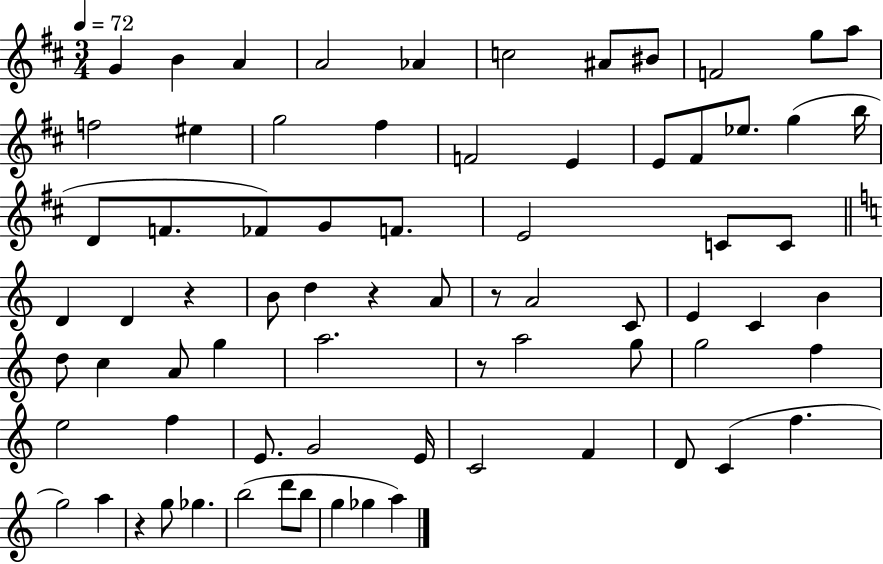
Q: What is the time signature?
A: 3/4